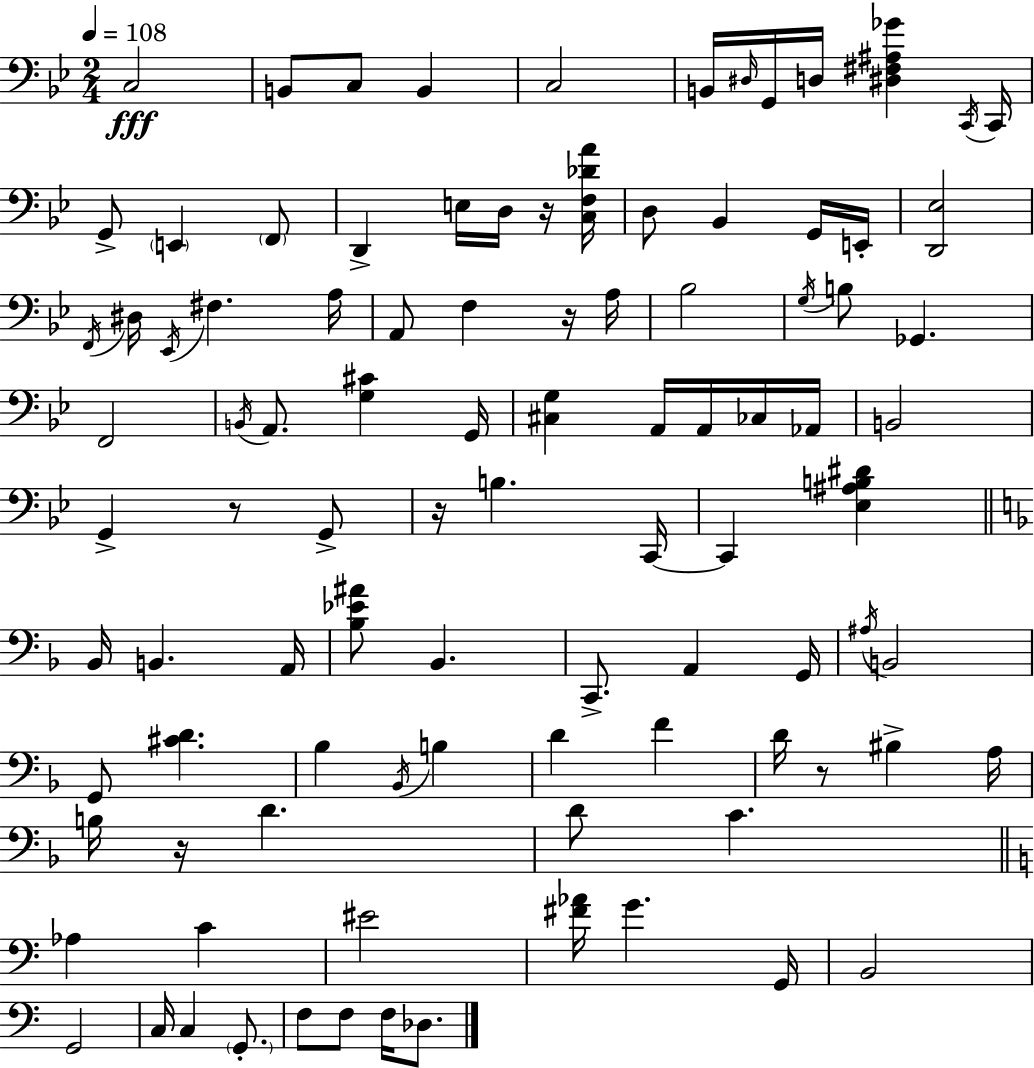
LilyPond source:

{
  \clef bass
  \numericTimeSignature
  \time 2/4
  \key g \minor
  \tempo 4 = 108
  c2\fff | b,8 c8 b,4 | c2 | b,16 \grace { dis16 } g,16 d16 <dis fis ais ges'>4 \acciaccatura { c,16 } c,16 | \break g,8-> \parenthesize e,4 \parenthesize f,8 | d,4-> e16 d16 r16 <c f des' a'>16 | d8 bes,4 g,16 e,16-. | <d, ees>2 | \break \acciaccatura { f,16 } dis16 \acciaccatura { ees,16 } fis4. a16 | a,8 f4 r16 a16 | bes2 | \acciaccatura { g16 } b8 ges,4. | \break f,2 | \acciaccatura { b,16 } a,8. <g cis'>4 g,16 | <cis g>4 a,16 a,16 ces16 aes,16 | b,2 | \break g,4-> r8 g,8-> | r16 b4. c,16~ | c,4 <ees ais b dis'>4 | \bar "||" \break \key f \major bes,16 b,4. a,16 | <bes ees' ais'>8 bes,4. | c,8.-> a,4 g,16 | \acciaccatura { ais16 } b,2 | \break g,8 <cis' d'>4. | bes4 \acciaccatura { bes,16 } b4 | d'4 f'4 | d'16 r8 bis4-> a16 | \break b16 r16 d'4. | d'8 c'4. | \bar "||" \break \key c \major aes4 c'4 | eis'2 | <fis' aes'>16 g'4. g,16 | b,2 | \break g,2 | c16 c4 \parenthesize g,8.-. | f8 f8 f16 des8. | \bar "|."
}